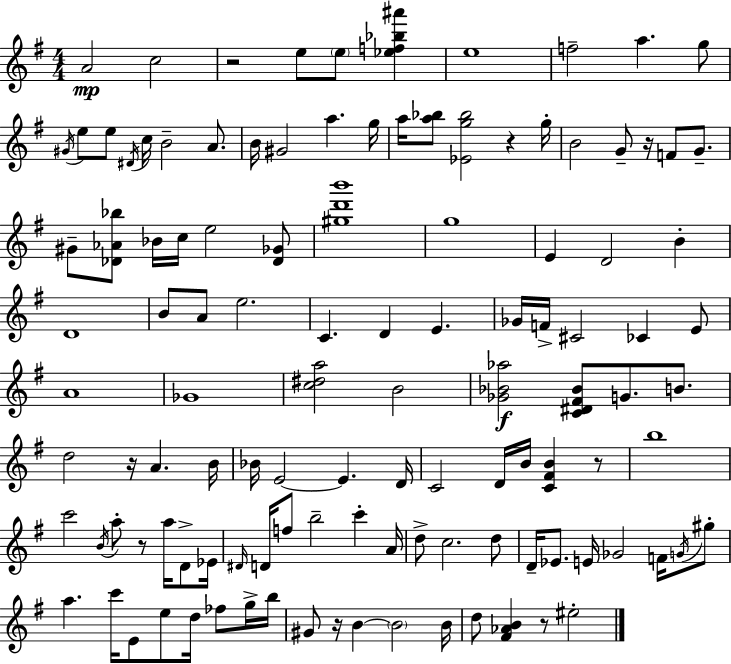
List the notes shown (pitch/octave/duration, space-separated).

A4/h C5/h R/h E5/e E5/e [Eb5,F5,Bb5,A#6]/q E5/w F5/h A5/q. G5/e {G#4/s} E5/e E5/e {D#4/s} C5/s B4/h A4/e. B4/s G#4/h A5/q. G5/s A5/s [A5,Bb5]/e [Eb4,G5,Bb5]/h R/q G5/s B4/h G4/e R/s F4/e G4/e. G#4/e [Db4,Ab4,Bb5]/e Bb4/s C5/s E5/h [Db4,Gb4]/e [G#5,D6,B6]/w G5/w E4/q D4/h B4/q D4/w B4/e A4/e E5/h. C4/q. D4/q E4/q. Gb4/s F4/s C#4/h Cb4/q E4/e A4/w Gb4/w [C5,D#5,A5]/h B4/h [Gb4,Bb4,Ab5]/h [C4,D#4,F#4,Bb4]/e G4/e. B4/e. D5/h R/s A4/q. B4/s Bb4/s E4/h E4/q. D4/s C4/h D4/s B4/s [C4,F#4,B4]/q R/e B5/w C6/h {B4/s} A5/e R/e A5/s D4/e Eb4/s {D#4/s} D4/s F5/e B5/h C6/q A4/s D5/e C5/h. D5/e D4/s Eb4/e. E4/s Gb4/h F4/s {G4/s} G#5/e A5/q. C6/s E4/e E5/e D5/s Fb5/e G5/s B5/s G#4/e R/s B4/q B4/h B4/s D5/e [F#4,Ab4,B4]/q R/e E#5/h